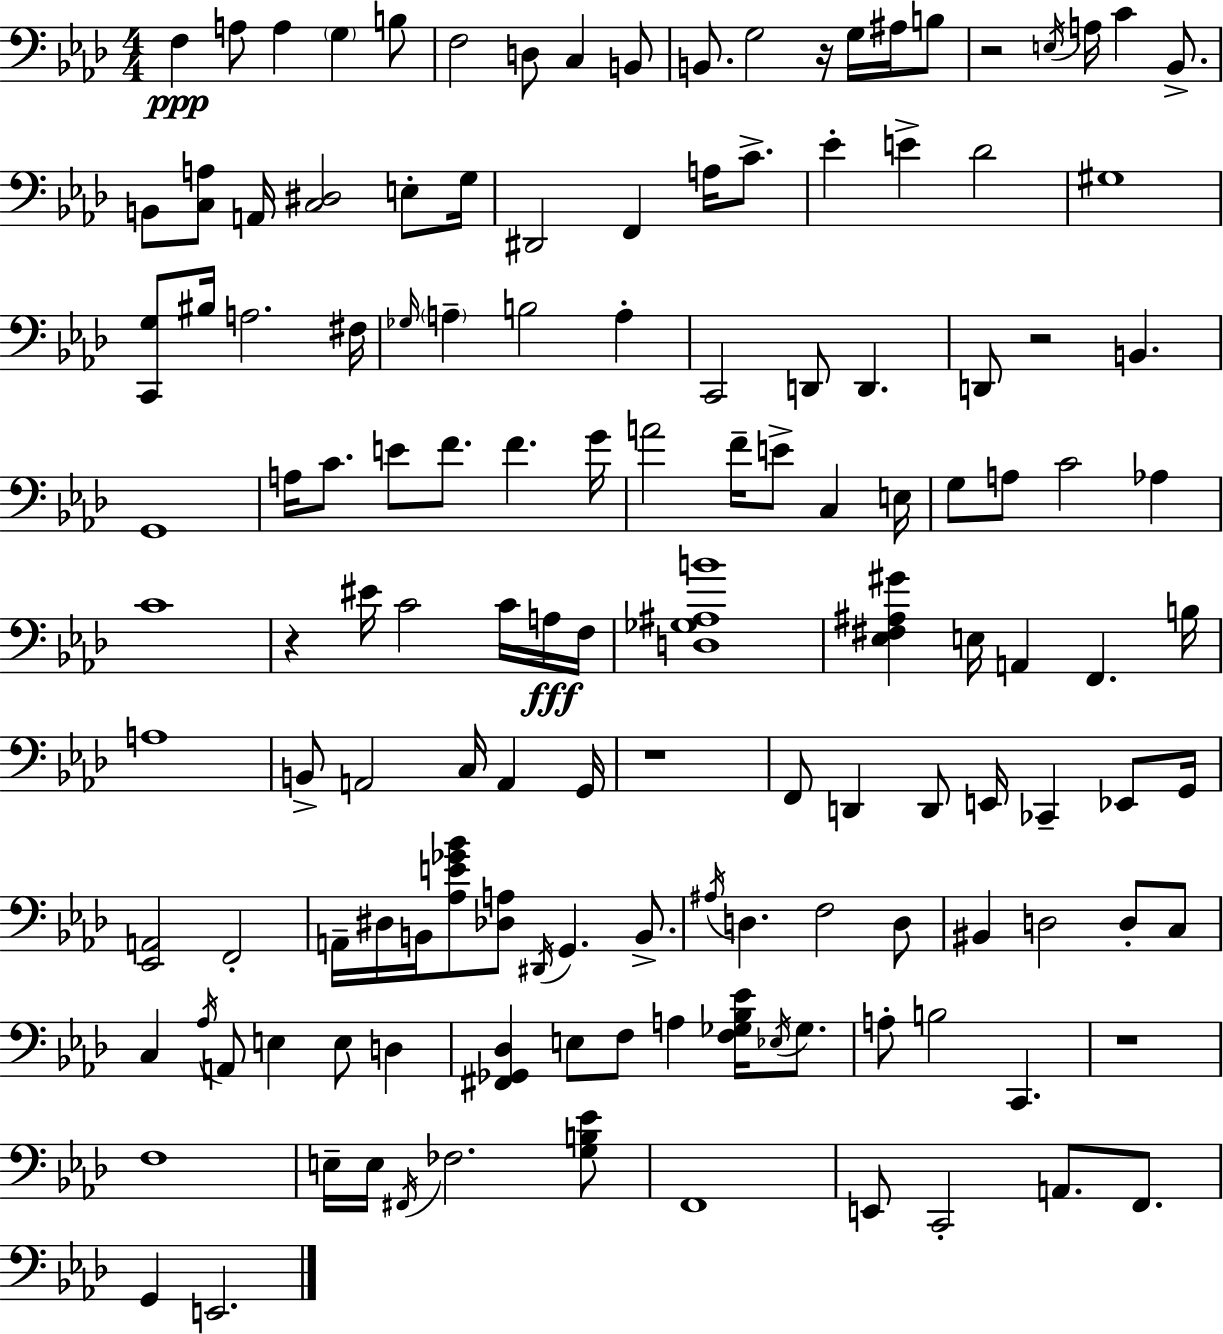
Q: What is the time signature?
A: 4/4